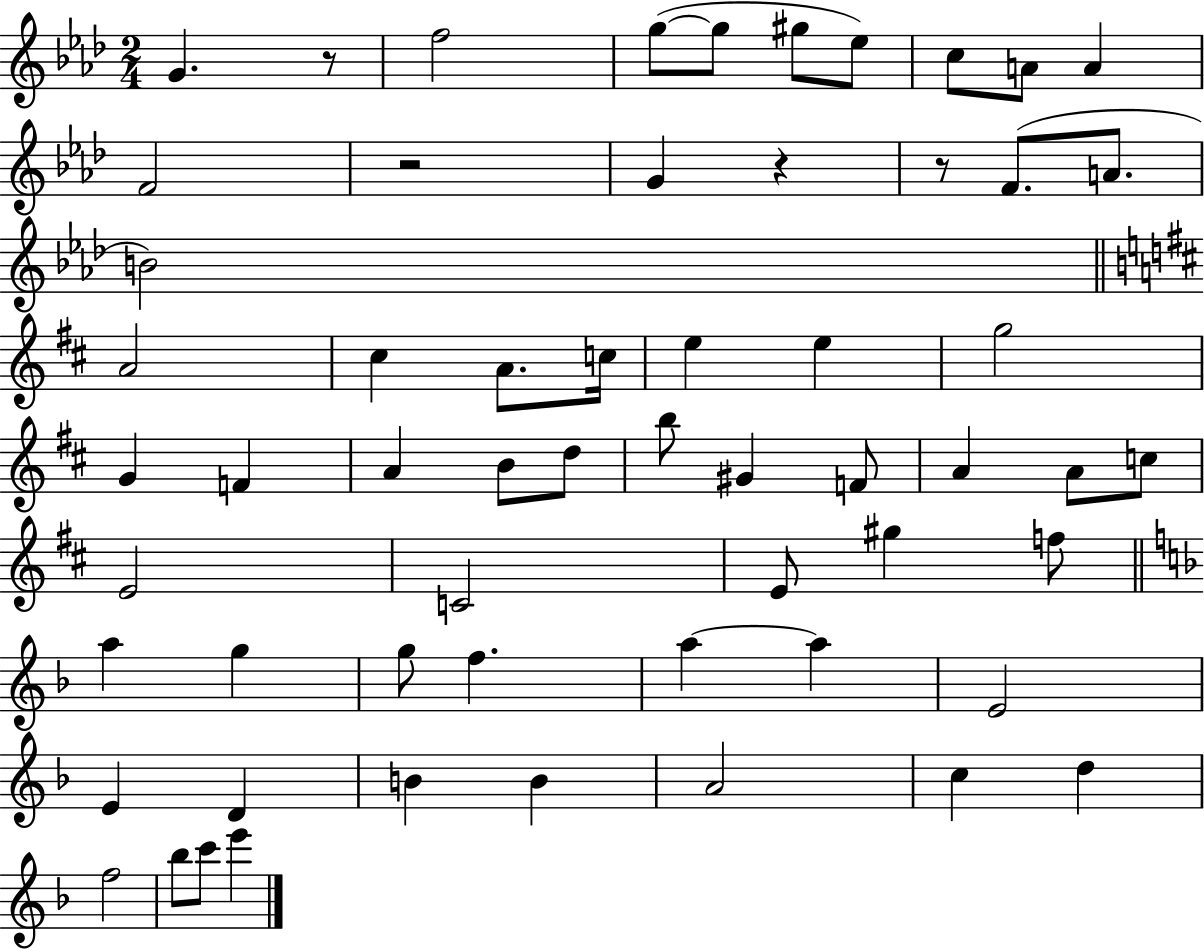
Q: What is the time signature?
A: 2/4